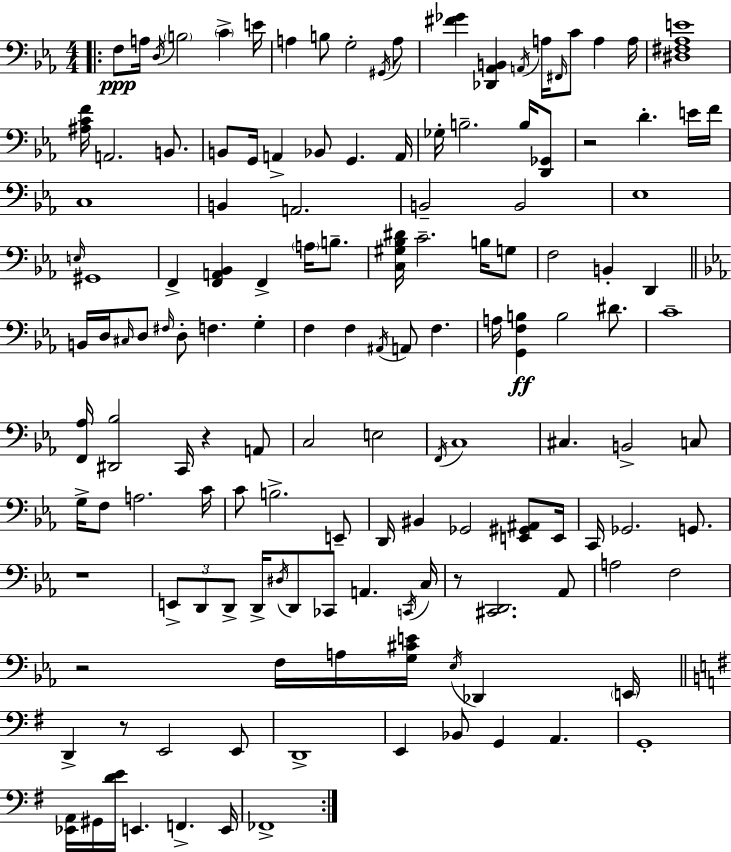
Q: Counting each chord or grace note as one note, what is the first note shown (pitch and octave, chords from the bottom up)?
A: F3